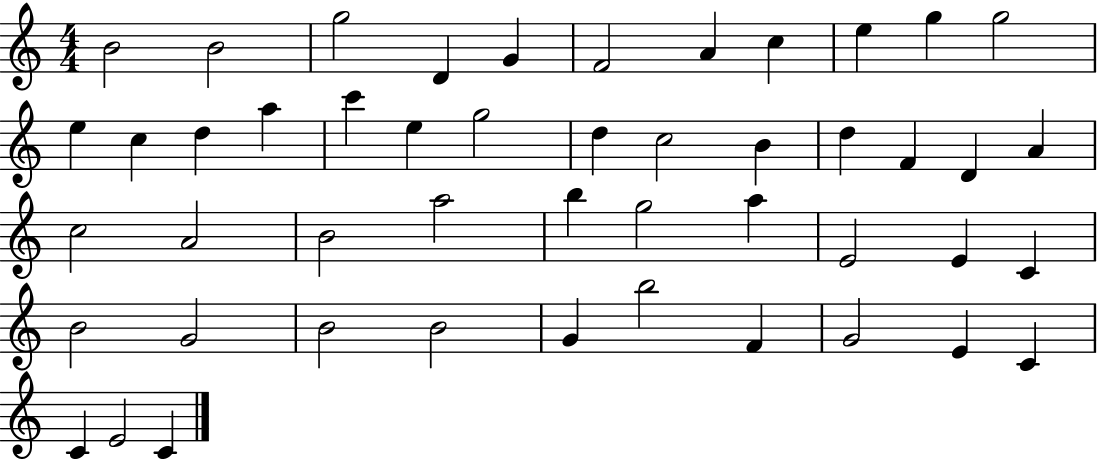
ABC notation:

X:1
T:
M:4/4
L:1/8
K:C
B4 B4 | g4 D2 G2 | F4 A2 c2 | e2 g2 g4 |
e2 c2 d2 a2 | c'2 e2 g4 | d2 c4 B2 | d2 F2 D2 A2 |
c4 A4 | B4 a4 | b2 g4 a2 | E4 E2 C2 |
B4 G4 | B4 B4 | G2 b4 F2 | G4 E2 C2 |
C2 E4 C2 |]